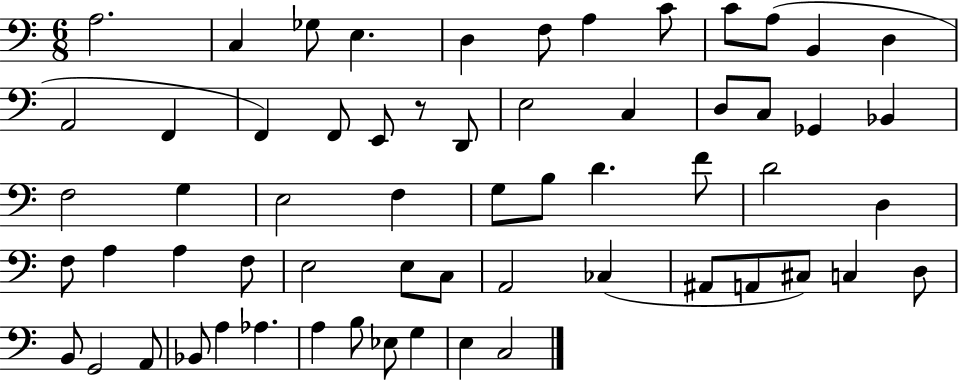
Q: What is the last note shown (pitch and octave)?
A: C3